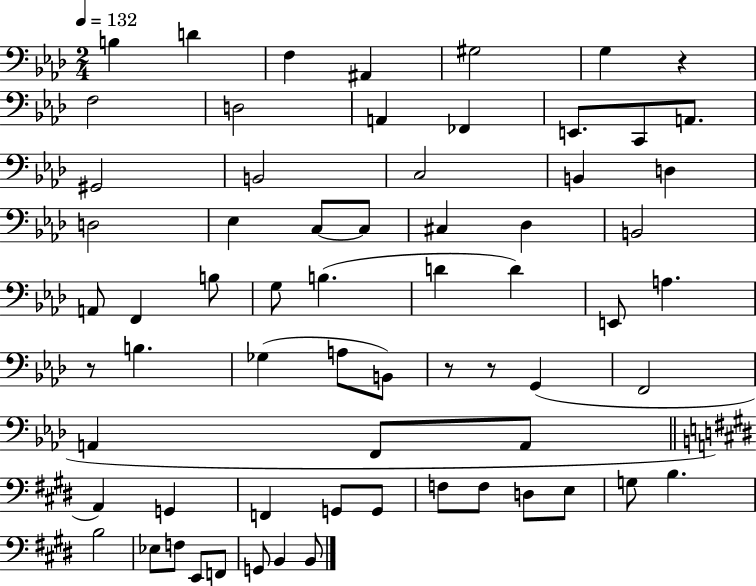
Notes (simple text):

B3/q D4/q F3/q A#2/q G#3/h G3/q R/q F3/h D3/h A2/q Fb2/q E2/e. C2/e A2/e. G#2/h B2/h C3/h B2/q D3/q D3/h Eb3/q C3/e C3/e C#3/q Db3/q B2/h A2/e F2/q B3/e G3/e B3/q. D4/q D4/q E2/e A3/q. R/e B3/q. Gb3/q A3/e B2/e R/e R/e G2/q F2/h A2/q F2/e A2/e A2/q G2/q F2/q G2/e G2/e F3/e F3/e D3/e E3/e G3/e B3/q. B3/h Eb3/e F3/e E2/e F2/e G2/e B2/q B2/e